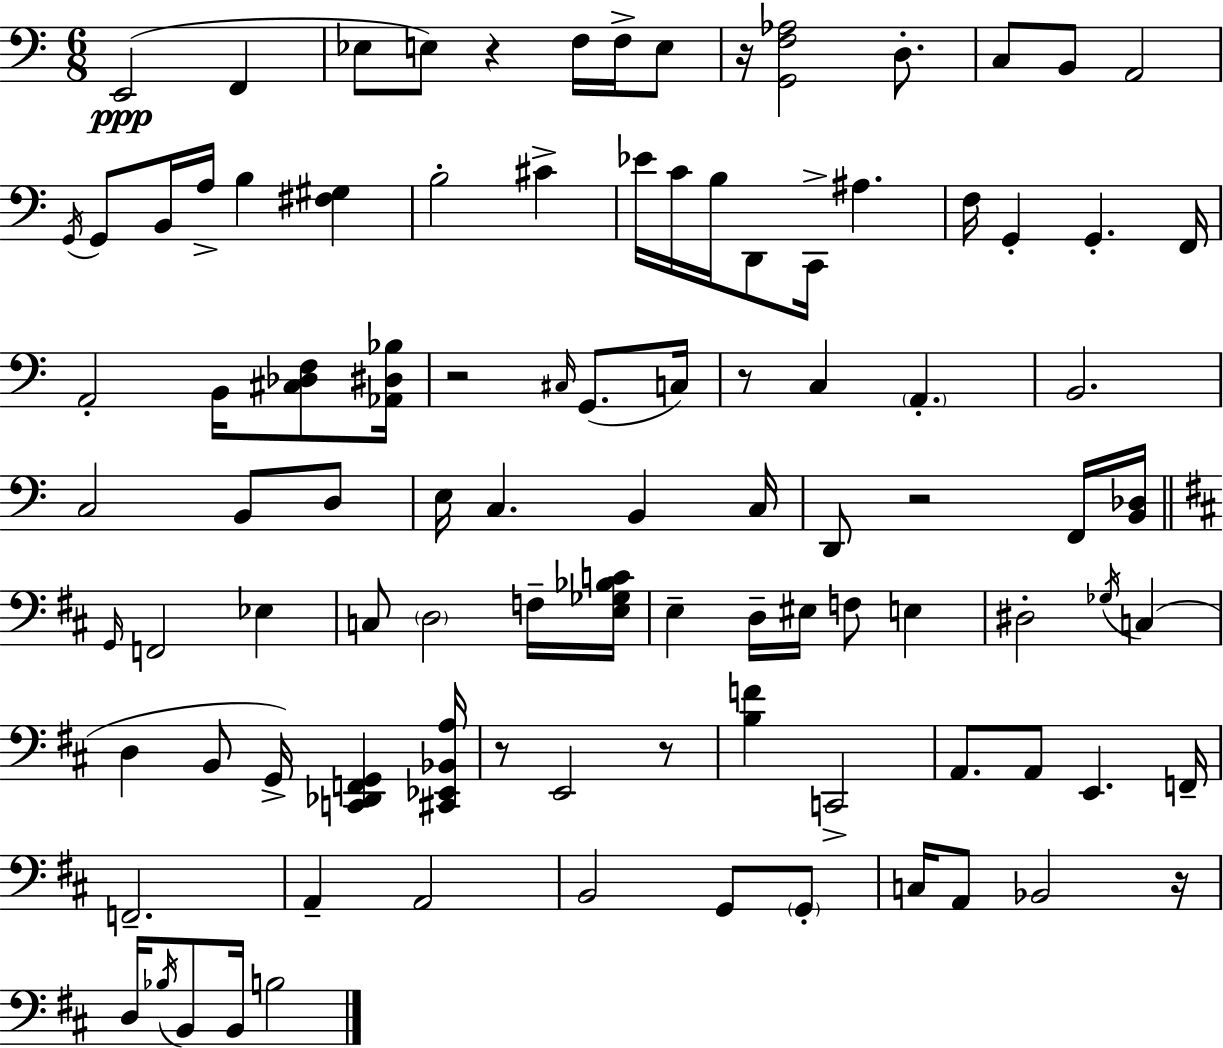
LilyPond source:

{
  \clef bass
  \numericTimeSignature
  \time 6/8
  \key a \minor
  e,2(\ppp f,4 | ees8 e8) r4 f16 f16-> e8 | r16 <g, f aes>2 d8.-. | c8 b,8 a,2 | \break \acciaccatura { g,16 } g,8 b,16 a16-> b4 <fis gis>4 | b2-. cis'4-> | ees'16 c'16 b16 d,8 c,16-> ais4. | f16 g,4-. g,4.-. f,16 | \break a,2-. b,16 <cis des f>8 <aes, dis bes>16 | r2 \grace { cis16 }( g,8. c16) | r8 c4 \parenthesize a,4.-. | b,2. | \break c2 b,8 d8 | e16 c4. b,4 c16 | d,8 r2 f,16 <b, des>16 | \bar "||" \break \key d \major \grace { g,16 } f,2 ees4 | c8 \parenthesize d2 f16-- <e ges bes c'>16 | e4-- d16-- eis16 f8 e4 | dis2-. \acciaccatura { ges16 } c4( | \break d4 b,8 g,16->) <c, des, f, g,>4 <cis, ees, bes, a>16 | r8 e,2 r8 | <b f'>4 c,2-> | a,8. a,8 e,4. f,16-- | \break f,2.-- | a,4-- a,2 | b,2 g,8 \parenthesize g,8-. | c16 a,8 bes,2 r16 | \break d16 \acciaccatura { bes16 } b,8 b,16 b2 | \bar "|."
}